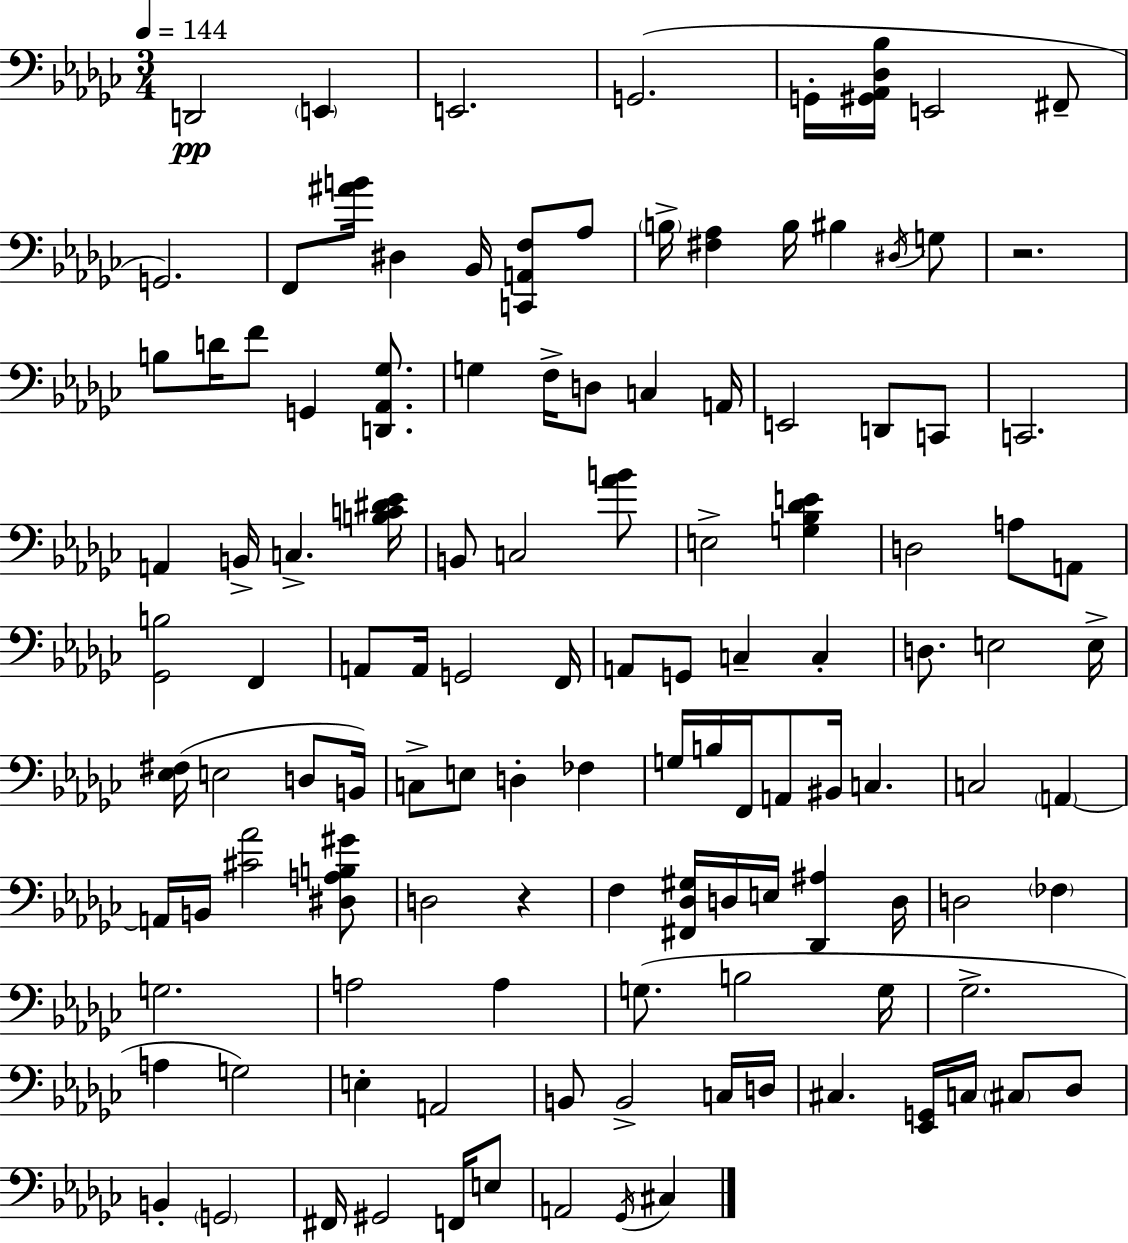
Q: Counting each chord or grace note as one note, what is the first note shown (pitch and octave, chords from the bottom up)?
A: D2